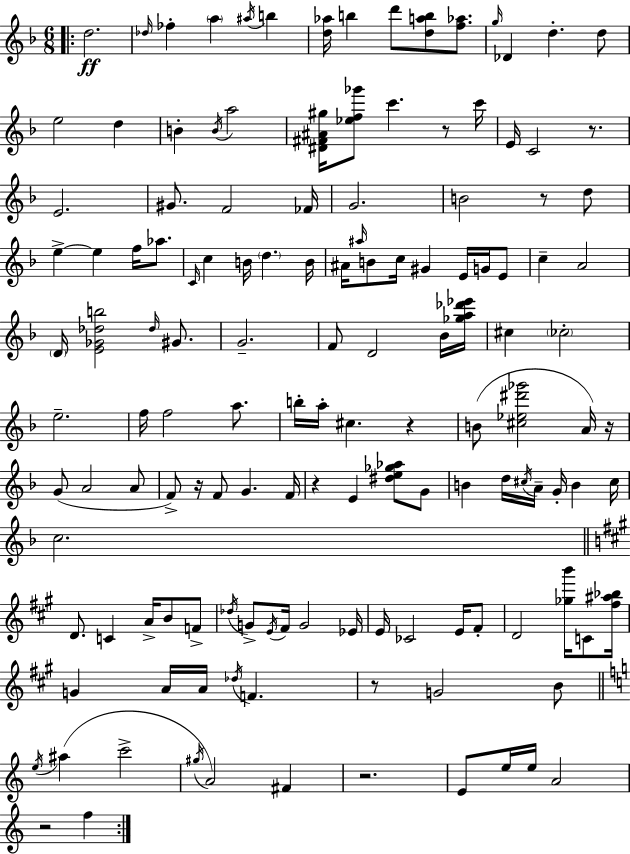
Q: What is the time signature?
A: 6/8